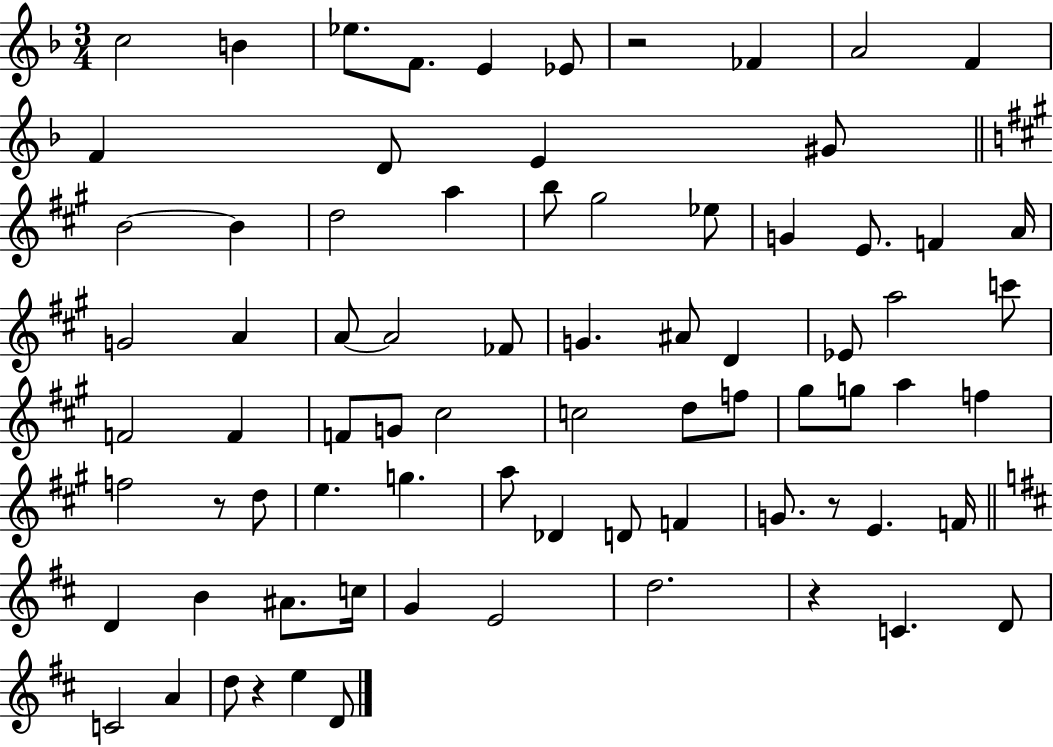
C5/h B4/q Eb5/e. F4/e. E4/q Eb4/e R/h Fb4/q A4/h F4/q F4/q D4/e E4/q G#4/e B4/h B4/q D5/h A5/q B5/e G#5/h Eb5/e G4/q E4/e. F4/q A4/s G4/h A4/q A4/e A4/h Fb4/e G4/q. A#4/e D4/q Eb4/e A5/h C6/e F4/h F4/q F4/e G4/e C#5/h C5/h D5/e F5/e G#5/e G5/e A5/q F5/q F5/h R/e D5/e E5/q. G5/q. A5/e Db4/q D4/e F4/q G4/e. R/e E4/q. F4/s D4/q B4/q A#4/e. C5/s G4/q E4/h D5/h. R/q C4/q. D4/e C4/h A4/q D5/e R/q E5/q D4/e